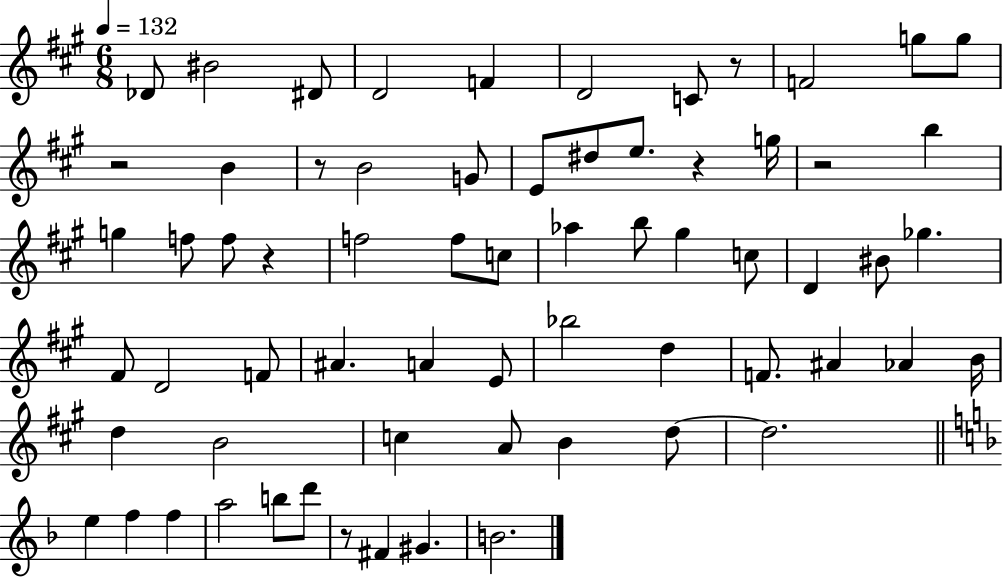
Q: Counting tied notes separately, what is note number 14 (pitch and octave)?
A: E4